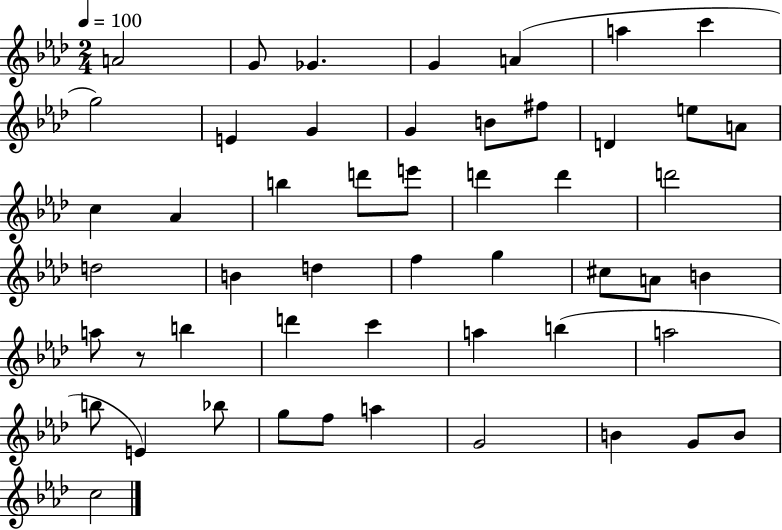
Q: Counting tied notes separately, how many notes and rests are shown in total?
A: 51